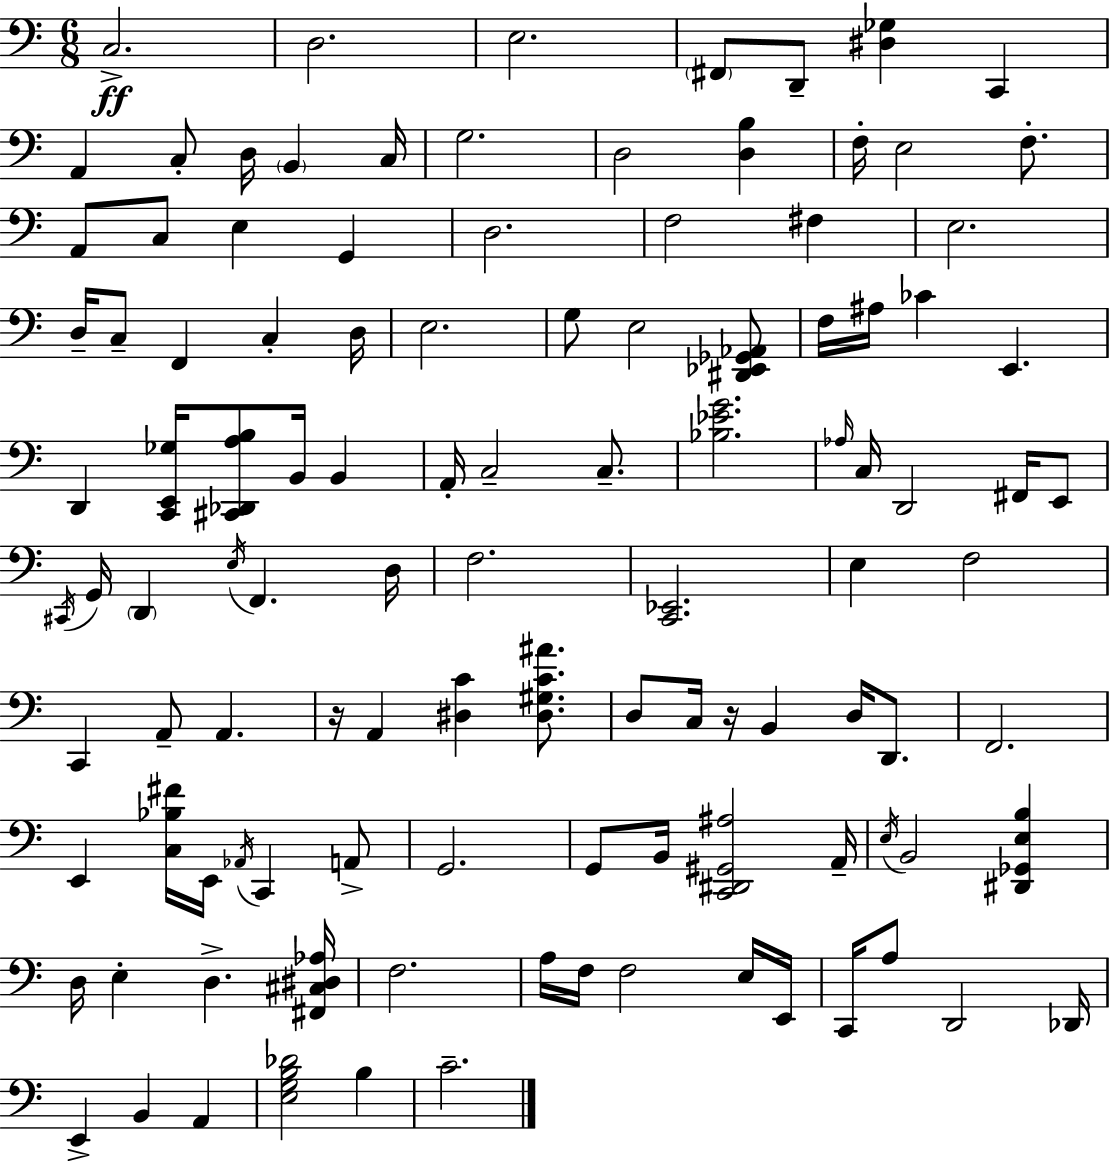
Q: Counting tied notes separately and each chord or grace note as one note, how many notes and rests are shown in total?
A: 111